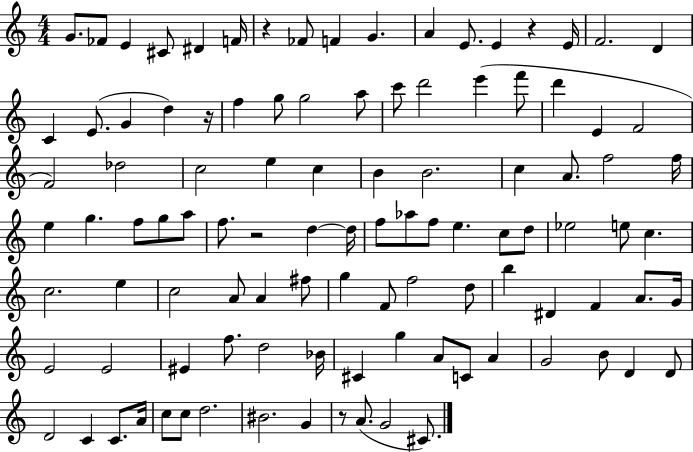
G4/e. Fb4/e E4/q C#4/e D#4/q F4/s R/q Fb4/e F4/q G4/q. A4/q E4/e. E4/q R/q E4/s F4/h. D4/q C4/q E4/e. G4/q D5/q R/s F5/q G5/e G5/h A5/e C6/e D6/h E6/q F6/e D6/q E4/q F4/h F4/h Db5/h C5/h E5/q C5/q B4/q B4/h. C5/q A4/e. F5/h F5/s E5/q G5/q. F5/e G5/e A5/e F5/e. R/h D5/q D5/s F5/e Ab5/e F5/e E5/q. C5/e D5/e Eb5/h E5/e C5/q. C5/h. E5/q C5/h A4/e A4/q F#5/e G5/q F4/e F5/h D5/e B5/q D#4/q F4/q A4/e. G4/s E4/h E4/h E#4/q F5/e. D5/h Bb4/s C#4/q G5/q A4/e C4/e A4/q G4/h B4/e D4/q D4/e D4/h C4/q C4/e. A4/s C5/e C5/e D5/h. B#4/h. G4/q R/e A4/e. G4/h C#4/e.